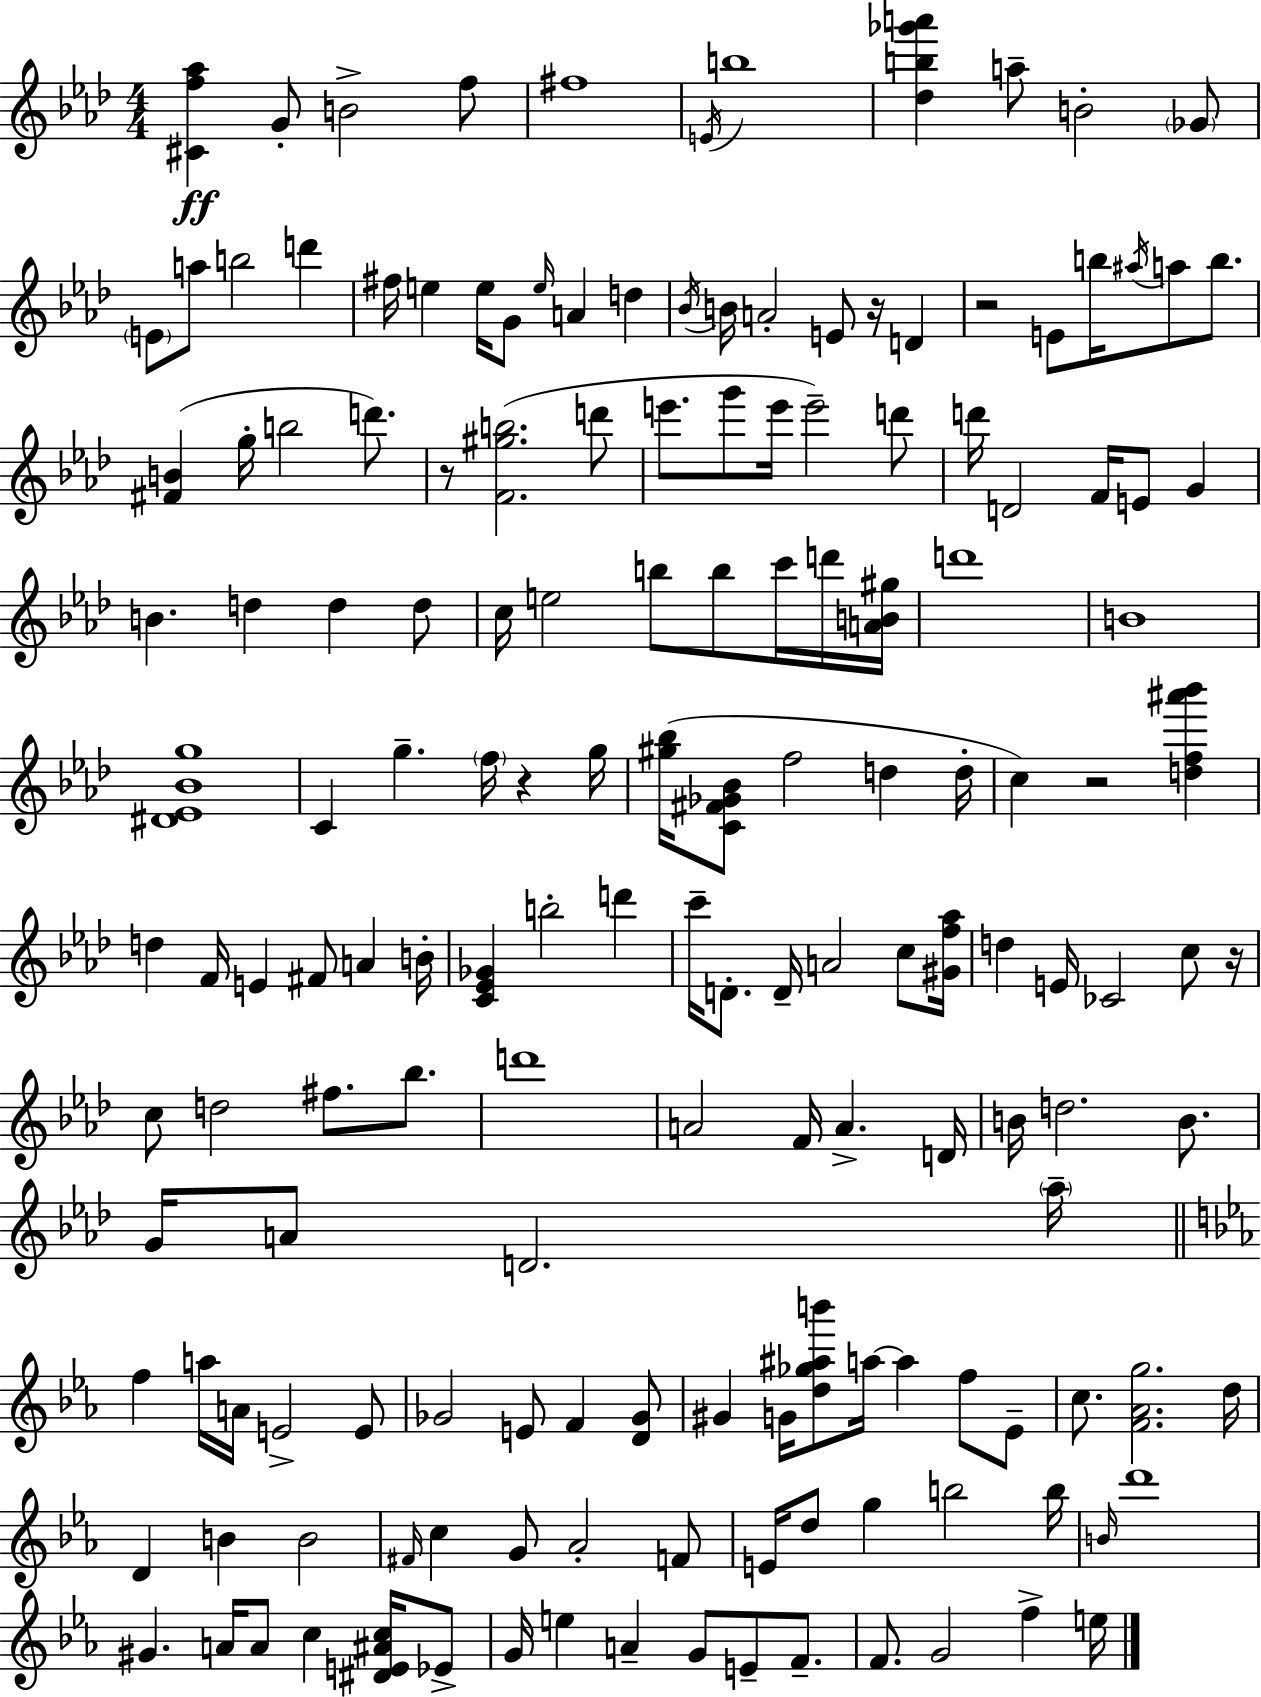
X:1
T:
M:4/4
L:1/8
K:Ab
!ff![^Cfa]2 .G !accent!=B4 f | ^f8 | {/=E/2} =b8 | [d=b_g'=a']2 !tenuto!=a .=B4 _G |
=E =a =b4 =d'2 | ^f/2 =e2 =e/2 G {=e/2} =A2 =d2 | {/B/2} =B/2 .=A4 =E z/2 =D2 | z4 =E =b/2 {/^a/2} =a =b3/2 |
([^F=B]2 .g/2 =b4 =d'3/2) | z ([F^g=b]6 =d' | =e'3/2 g' =e'/2 !tenuto!=e'4) =d' | =d'/2 =D4 F/2 =E G2 |
=B3 =d2 =d2 =d | c/2 =e4 =b =b c'/2 =d'/2 [=A=B^g]/2 | =d'8 | =B8 |
[^DEBg]8 | C2 !tenuto!g3 f/2 z2 g/2 | ([^gb]/2 [C^F_GB] =f4 =d2 .=d/2 | c2) z4 [=df^a'b']2 |
=d2 F/2 =E2 ^F =A2 .=B/2 | [CE_G]2 .=b4 =d'2 | !tenuto!c'/2 .=D3/2 !tenuto!=D/2 =A4 c [^Gf_a]/2 | =d2 =E/2 _C4 =c z/2 |
c =d4 ^f3/2 b3/2 | =d'8 | =A4 F/2 !accent!=A3 =D/2 | =B/2 =d6 =B3/2 |
G/2 =A =D6 !tenuto!_a/2 ||
K:Eb
f2 =a/2 =A/2 !accent!=E4 =E | _G4 =E F2 [D_G] | ^G2 =G/2 [d_g^a=b'] =a/2- =a2 f !tenuto!E | c3/2 [FAg]6 d/2 |
D2 =B2 =B4 | {^F/2} c2 G .A4 =F | =E/2 d g2 =b4 =b/2 | {=B/2} d'8 |
^G3 =A/2 =A c2 [^D=E^Ac]/2 !accent!_E | G/2 =e2 !tenuto!=A2 G !tenuto!=E !tenuto!F3/2 | F3/2 G4 !accent!f2 =e/2 |]